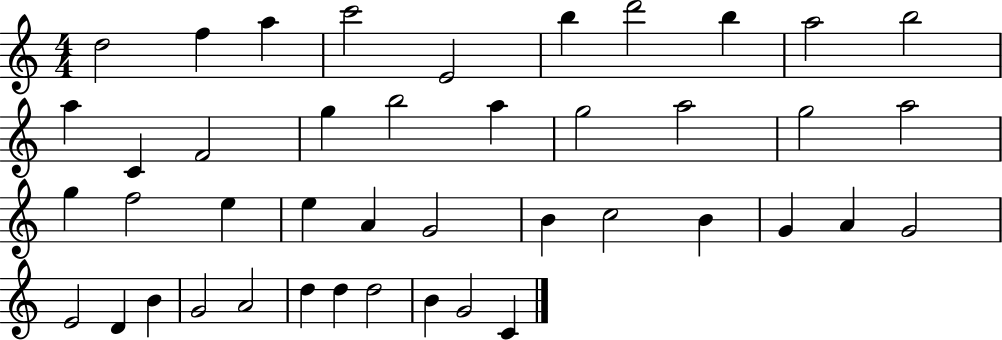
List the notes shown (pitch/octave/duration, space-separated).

D5/h F5/q A5/q C6/h E4/h B5/q D6/h B5/q A5/h B5/h A5/q C4/q F4/h G5/q B5/h A5/q G5/h A5/h G5/h A5/h G5/q F5/h E5/q E5/q A4/q G4/h B4/q C5/h B4/q G4/q A4/q G4/h E4/h D4/q B4/q G4/h A4/h D5/q D5/q D5/h B4/q G4/h C4/q